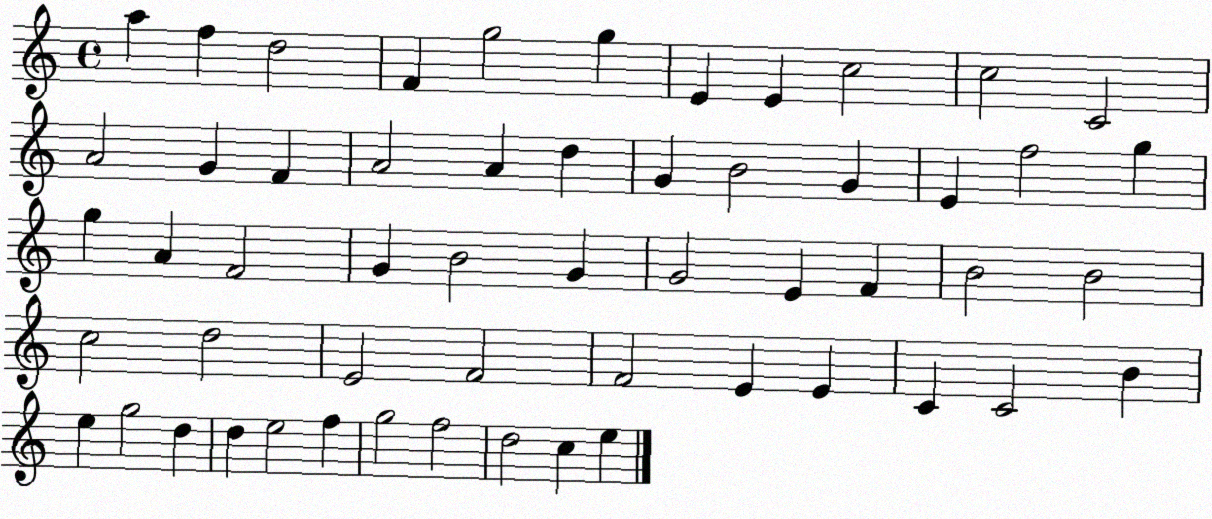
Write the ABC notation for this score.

X:1
T:
M:C
L:1/8
K:C
a2 f2 d4 | F2 g4 g2 | E2 E2 c4 | c4 C4 |
A4 G2 F2 | A4 A2 d2 | G2 B4 G2 | E2 f4 g2 |
g2 A2 F4 | G2 B4 G2 | G4 E2 F2 | B4 B4 |
c4 d4 | E4 F4 | F4 E2 E2 | C2 C4 B2 |
e2 g4 d2 | d2 e4 f2 | g4 f4 | d4 c2 e2 |]